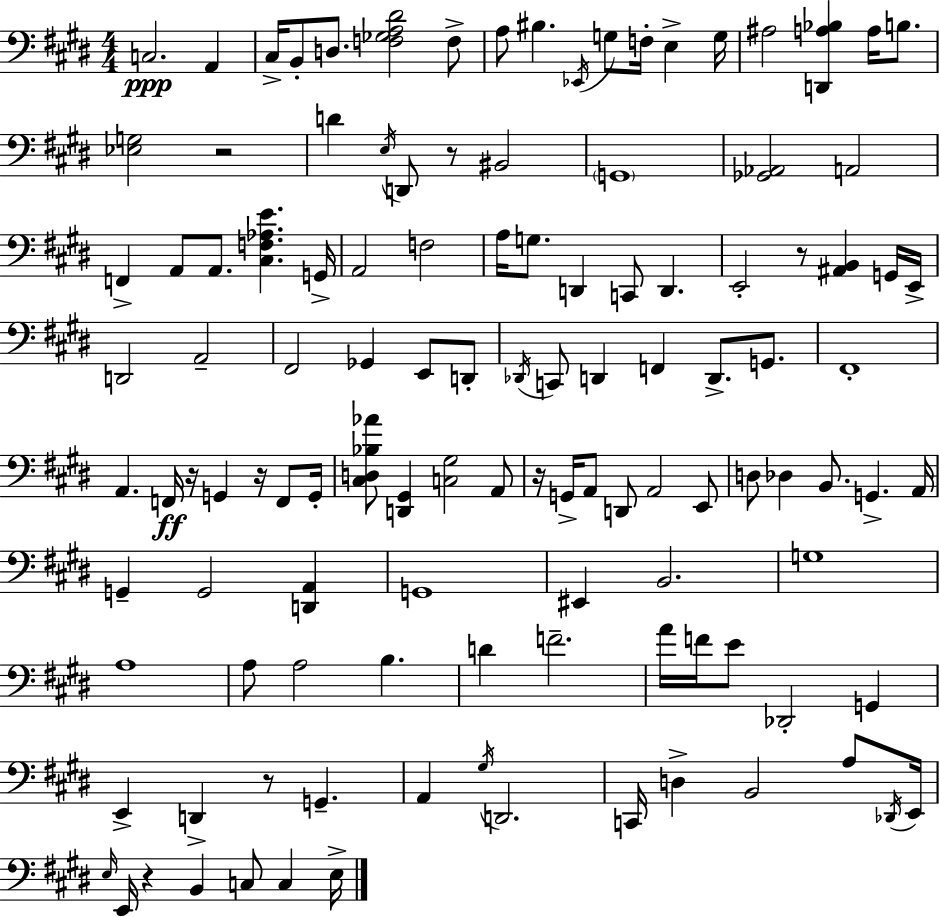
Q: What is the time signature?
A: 4/4